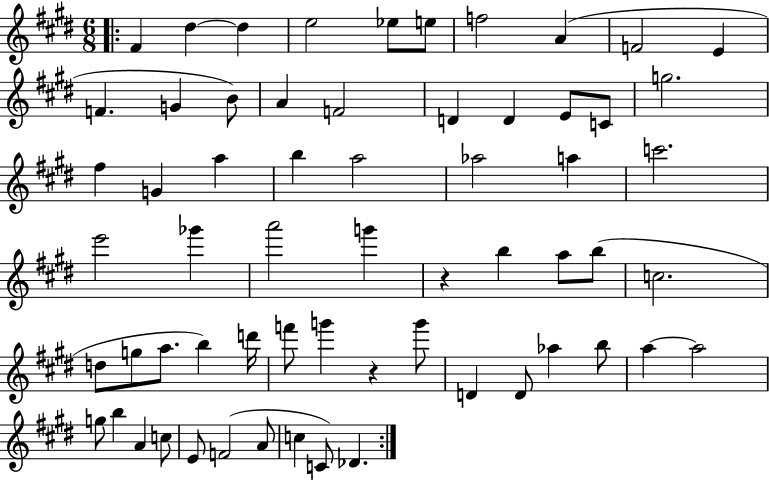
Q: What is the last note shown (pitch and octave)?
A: Db4